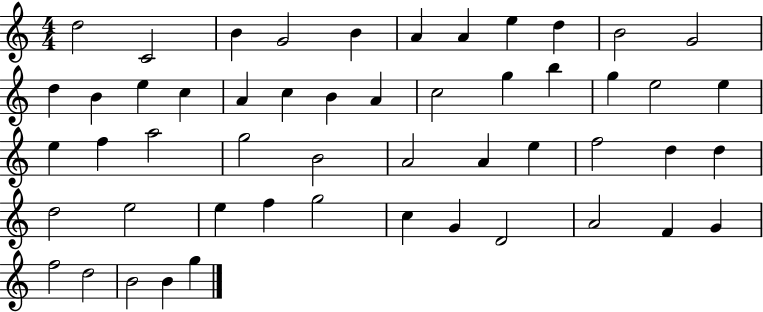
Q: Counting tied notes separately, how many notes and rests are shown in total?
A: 52